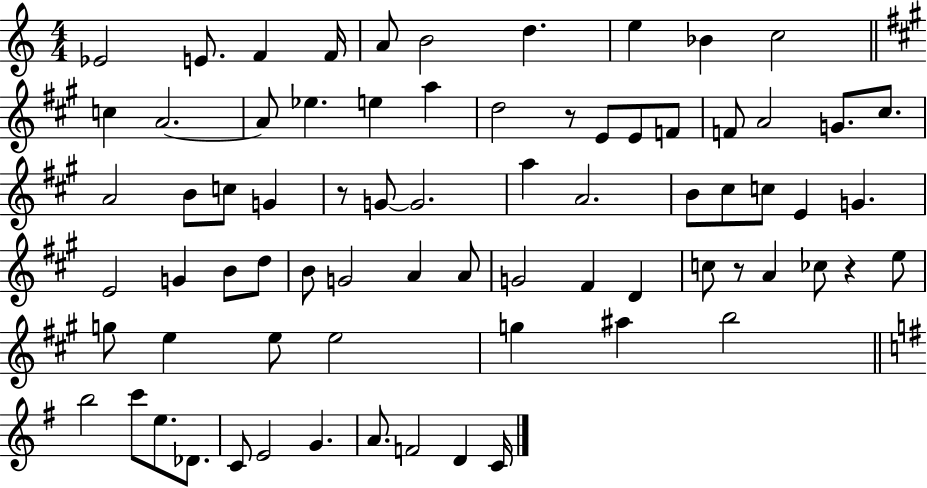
{
  \clef treble
  \numericTimeSignature
  \time 4/4
  \key c \major
  ees'2 e'8. f'4 f'16 | a'8 b'2 d''4. | e''4 bes'4 c''2 | \bar "||" \break \key a \major c''4 a'2.~ | a'8 ees''4. e''4 a''4 | d''2 r8 e'8 e'8 f'8 | f'8 a'2 g'8. cis''8. | \break a'2 b'8 c''8 g'4 | r8 g'8~ g'2. | a''4 a'2. | b'8 cis''8 c''8 e'4 g'4. | \break e'2 g'4 b'8 d''8 | b'8 g'2 a'4 a'8 | g'2 fis'4 d'4 | c''8 r8 a'4 ces''8 r4 e''8 | \break g''8 e''4 e''8 e''2 | g''4 ais''4 b''2 | \bar "||" \break \key g \major b''2 c'''8 e''8. des'8. | c'8 e'2 g'4. | a'8. f'2 d'4 c'16 | \bar "|."
}